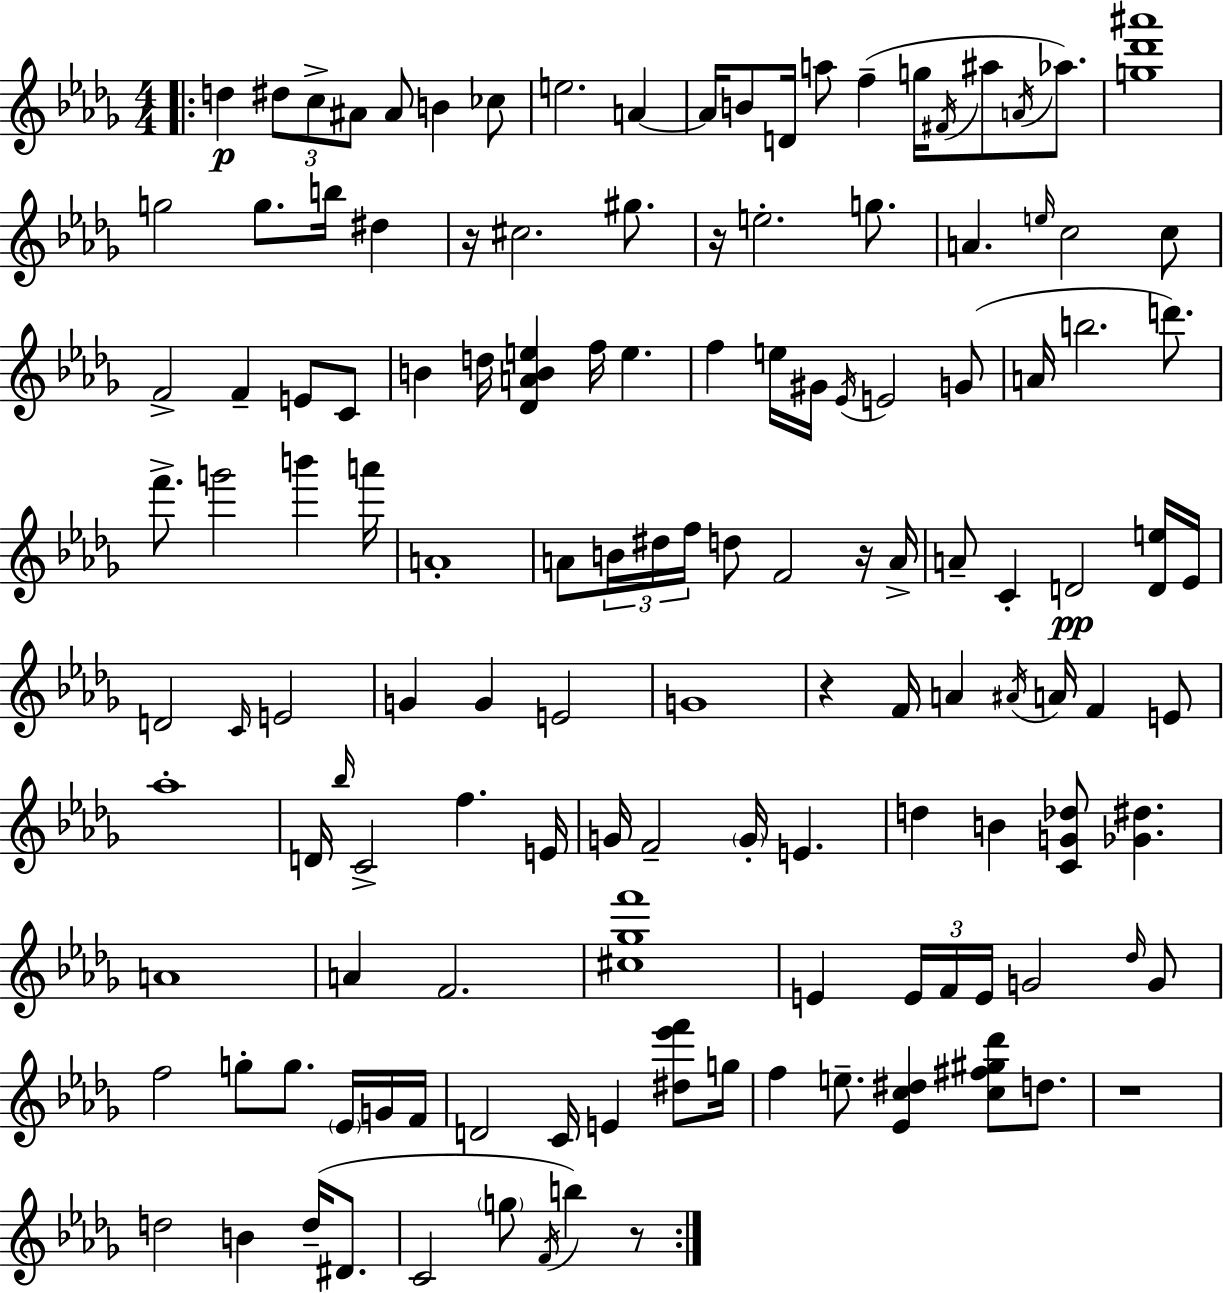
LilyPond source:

{
  \clef treble
  \numericTimeSignature
  \time 4/4
  \key bes \minor
  \repeat volta 2 { \bar ".|:" d''4\p \tuplet 3/2 { dis''8 c''8-> ais'8 } ais'8 b'4 ces''8 | e''2. a'4~ | a'16 b'8 d'16 a''8 f''4--( g''16 \acciaccatura { fis'16 } ais''8 \acciaccatura { a'16 }) aes''8. | <g'' des''' ais'''>1 | \break g''2 g''8. b''16 dis''4 | r16 cis''2. gis''8. | r16 e''2.-. g''8. | a'4. \grace { e''16 } c''2 c''8 | \break f'2-> f'4-- e'8 c'8 | b'4 d''16 <des' a' b' e''>4 f''16 e''4. | f''4 e''16 gis'16 \acciaccatura { ees'16 } e'2 g'8( | a'16 b''2. d'''8.) | \break f'''8.-> g'''2 b'''4 a'''16 | a'1-. | a'8 \tuplet 3/2 { b'16 dis''16 f''16 } d''8 f'2 r16 a'16-> | a'8-- c'4-. d'2\pp <d' e''>16 ees'16 | \break d'2 \grace { c'16 } e'2 | g'4 g'4 e'2 | g'1 | r4 f'16 a'4 \acciaccatura { ais'16 } a'16 f'4 e'8 | \break aes''1-. | d'16 \grace { bes''16 } c'2-> f''4. e'16 | g'16 f'2-- \parenthesize g'16-. e'4. | d''4 b'4 <c' g' des''>8 <ges' dis''>4. | \break a'1 | a'4 f'2. | <cis'' ges'' f'''>1 | e'4 \tuplet 3/2 { e'16 f'16 e'16 } g'2 \grace { des''16 } g'8 | \break f''2 g''8-. g''8. \parenthesize ees'16 g'16 f'16 | d'2 c'16 e'4 <dis'' ees''' f'''>8 g''16 | f''4 e''8.-- <ees' c'' dis''>4 <c'' fis'' gis'' des'''>8 d''8. | r1 | \break d''2 b'4 d''16--( dis'8. | c'2 \parenthesize g''8 \acciaccatura { f'16 } b''4) r8 | }
}